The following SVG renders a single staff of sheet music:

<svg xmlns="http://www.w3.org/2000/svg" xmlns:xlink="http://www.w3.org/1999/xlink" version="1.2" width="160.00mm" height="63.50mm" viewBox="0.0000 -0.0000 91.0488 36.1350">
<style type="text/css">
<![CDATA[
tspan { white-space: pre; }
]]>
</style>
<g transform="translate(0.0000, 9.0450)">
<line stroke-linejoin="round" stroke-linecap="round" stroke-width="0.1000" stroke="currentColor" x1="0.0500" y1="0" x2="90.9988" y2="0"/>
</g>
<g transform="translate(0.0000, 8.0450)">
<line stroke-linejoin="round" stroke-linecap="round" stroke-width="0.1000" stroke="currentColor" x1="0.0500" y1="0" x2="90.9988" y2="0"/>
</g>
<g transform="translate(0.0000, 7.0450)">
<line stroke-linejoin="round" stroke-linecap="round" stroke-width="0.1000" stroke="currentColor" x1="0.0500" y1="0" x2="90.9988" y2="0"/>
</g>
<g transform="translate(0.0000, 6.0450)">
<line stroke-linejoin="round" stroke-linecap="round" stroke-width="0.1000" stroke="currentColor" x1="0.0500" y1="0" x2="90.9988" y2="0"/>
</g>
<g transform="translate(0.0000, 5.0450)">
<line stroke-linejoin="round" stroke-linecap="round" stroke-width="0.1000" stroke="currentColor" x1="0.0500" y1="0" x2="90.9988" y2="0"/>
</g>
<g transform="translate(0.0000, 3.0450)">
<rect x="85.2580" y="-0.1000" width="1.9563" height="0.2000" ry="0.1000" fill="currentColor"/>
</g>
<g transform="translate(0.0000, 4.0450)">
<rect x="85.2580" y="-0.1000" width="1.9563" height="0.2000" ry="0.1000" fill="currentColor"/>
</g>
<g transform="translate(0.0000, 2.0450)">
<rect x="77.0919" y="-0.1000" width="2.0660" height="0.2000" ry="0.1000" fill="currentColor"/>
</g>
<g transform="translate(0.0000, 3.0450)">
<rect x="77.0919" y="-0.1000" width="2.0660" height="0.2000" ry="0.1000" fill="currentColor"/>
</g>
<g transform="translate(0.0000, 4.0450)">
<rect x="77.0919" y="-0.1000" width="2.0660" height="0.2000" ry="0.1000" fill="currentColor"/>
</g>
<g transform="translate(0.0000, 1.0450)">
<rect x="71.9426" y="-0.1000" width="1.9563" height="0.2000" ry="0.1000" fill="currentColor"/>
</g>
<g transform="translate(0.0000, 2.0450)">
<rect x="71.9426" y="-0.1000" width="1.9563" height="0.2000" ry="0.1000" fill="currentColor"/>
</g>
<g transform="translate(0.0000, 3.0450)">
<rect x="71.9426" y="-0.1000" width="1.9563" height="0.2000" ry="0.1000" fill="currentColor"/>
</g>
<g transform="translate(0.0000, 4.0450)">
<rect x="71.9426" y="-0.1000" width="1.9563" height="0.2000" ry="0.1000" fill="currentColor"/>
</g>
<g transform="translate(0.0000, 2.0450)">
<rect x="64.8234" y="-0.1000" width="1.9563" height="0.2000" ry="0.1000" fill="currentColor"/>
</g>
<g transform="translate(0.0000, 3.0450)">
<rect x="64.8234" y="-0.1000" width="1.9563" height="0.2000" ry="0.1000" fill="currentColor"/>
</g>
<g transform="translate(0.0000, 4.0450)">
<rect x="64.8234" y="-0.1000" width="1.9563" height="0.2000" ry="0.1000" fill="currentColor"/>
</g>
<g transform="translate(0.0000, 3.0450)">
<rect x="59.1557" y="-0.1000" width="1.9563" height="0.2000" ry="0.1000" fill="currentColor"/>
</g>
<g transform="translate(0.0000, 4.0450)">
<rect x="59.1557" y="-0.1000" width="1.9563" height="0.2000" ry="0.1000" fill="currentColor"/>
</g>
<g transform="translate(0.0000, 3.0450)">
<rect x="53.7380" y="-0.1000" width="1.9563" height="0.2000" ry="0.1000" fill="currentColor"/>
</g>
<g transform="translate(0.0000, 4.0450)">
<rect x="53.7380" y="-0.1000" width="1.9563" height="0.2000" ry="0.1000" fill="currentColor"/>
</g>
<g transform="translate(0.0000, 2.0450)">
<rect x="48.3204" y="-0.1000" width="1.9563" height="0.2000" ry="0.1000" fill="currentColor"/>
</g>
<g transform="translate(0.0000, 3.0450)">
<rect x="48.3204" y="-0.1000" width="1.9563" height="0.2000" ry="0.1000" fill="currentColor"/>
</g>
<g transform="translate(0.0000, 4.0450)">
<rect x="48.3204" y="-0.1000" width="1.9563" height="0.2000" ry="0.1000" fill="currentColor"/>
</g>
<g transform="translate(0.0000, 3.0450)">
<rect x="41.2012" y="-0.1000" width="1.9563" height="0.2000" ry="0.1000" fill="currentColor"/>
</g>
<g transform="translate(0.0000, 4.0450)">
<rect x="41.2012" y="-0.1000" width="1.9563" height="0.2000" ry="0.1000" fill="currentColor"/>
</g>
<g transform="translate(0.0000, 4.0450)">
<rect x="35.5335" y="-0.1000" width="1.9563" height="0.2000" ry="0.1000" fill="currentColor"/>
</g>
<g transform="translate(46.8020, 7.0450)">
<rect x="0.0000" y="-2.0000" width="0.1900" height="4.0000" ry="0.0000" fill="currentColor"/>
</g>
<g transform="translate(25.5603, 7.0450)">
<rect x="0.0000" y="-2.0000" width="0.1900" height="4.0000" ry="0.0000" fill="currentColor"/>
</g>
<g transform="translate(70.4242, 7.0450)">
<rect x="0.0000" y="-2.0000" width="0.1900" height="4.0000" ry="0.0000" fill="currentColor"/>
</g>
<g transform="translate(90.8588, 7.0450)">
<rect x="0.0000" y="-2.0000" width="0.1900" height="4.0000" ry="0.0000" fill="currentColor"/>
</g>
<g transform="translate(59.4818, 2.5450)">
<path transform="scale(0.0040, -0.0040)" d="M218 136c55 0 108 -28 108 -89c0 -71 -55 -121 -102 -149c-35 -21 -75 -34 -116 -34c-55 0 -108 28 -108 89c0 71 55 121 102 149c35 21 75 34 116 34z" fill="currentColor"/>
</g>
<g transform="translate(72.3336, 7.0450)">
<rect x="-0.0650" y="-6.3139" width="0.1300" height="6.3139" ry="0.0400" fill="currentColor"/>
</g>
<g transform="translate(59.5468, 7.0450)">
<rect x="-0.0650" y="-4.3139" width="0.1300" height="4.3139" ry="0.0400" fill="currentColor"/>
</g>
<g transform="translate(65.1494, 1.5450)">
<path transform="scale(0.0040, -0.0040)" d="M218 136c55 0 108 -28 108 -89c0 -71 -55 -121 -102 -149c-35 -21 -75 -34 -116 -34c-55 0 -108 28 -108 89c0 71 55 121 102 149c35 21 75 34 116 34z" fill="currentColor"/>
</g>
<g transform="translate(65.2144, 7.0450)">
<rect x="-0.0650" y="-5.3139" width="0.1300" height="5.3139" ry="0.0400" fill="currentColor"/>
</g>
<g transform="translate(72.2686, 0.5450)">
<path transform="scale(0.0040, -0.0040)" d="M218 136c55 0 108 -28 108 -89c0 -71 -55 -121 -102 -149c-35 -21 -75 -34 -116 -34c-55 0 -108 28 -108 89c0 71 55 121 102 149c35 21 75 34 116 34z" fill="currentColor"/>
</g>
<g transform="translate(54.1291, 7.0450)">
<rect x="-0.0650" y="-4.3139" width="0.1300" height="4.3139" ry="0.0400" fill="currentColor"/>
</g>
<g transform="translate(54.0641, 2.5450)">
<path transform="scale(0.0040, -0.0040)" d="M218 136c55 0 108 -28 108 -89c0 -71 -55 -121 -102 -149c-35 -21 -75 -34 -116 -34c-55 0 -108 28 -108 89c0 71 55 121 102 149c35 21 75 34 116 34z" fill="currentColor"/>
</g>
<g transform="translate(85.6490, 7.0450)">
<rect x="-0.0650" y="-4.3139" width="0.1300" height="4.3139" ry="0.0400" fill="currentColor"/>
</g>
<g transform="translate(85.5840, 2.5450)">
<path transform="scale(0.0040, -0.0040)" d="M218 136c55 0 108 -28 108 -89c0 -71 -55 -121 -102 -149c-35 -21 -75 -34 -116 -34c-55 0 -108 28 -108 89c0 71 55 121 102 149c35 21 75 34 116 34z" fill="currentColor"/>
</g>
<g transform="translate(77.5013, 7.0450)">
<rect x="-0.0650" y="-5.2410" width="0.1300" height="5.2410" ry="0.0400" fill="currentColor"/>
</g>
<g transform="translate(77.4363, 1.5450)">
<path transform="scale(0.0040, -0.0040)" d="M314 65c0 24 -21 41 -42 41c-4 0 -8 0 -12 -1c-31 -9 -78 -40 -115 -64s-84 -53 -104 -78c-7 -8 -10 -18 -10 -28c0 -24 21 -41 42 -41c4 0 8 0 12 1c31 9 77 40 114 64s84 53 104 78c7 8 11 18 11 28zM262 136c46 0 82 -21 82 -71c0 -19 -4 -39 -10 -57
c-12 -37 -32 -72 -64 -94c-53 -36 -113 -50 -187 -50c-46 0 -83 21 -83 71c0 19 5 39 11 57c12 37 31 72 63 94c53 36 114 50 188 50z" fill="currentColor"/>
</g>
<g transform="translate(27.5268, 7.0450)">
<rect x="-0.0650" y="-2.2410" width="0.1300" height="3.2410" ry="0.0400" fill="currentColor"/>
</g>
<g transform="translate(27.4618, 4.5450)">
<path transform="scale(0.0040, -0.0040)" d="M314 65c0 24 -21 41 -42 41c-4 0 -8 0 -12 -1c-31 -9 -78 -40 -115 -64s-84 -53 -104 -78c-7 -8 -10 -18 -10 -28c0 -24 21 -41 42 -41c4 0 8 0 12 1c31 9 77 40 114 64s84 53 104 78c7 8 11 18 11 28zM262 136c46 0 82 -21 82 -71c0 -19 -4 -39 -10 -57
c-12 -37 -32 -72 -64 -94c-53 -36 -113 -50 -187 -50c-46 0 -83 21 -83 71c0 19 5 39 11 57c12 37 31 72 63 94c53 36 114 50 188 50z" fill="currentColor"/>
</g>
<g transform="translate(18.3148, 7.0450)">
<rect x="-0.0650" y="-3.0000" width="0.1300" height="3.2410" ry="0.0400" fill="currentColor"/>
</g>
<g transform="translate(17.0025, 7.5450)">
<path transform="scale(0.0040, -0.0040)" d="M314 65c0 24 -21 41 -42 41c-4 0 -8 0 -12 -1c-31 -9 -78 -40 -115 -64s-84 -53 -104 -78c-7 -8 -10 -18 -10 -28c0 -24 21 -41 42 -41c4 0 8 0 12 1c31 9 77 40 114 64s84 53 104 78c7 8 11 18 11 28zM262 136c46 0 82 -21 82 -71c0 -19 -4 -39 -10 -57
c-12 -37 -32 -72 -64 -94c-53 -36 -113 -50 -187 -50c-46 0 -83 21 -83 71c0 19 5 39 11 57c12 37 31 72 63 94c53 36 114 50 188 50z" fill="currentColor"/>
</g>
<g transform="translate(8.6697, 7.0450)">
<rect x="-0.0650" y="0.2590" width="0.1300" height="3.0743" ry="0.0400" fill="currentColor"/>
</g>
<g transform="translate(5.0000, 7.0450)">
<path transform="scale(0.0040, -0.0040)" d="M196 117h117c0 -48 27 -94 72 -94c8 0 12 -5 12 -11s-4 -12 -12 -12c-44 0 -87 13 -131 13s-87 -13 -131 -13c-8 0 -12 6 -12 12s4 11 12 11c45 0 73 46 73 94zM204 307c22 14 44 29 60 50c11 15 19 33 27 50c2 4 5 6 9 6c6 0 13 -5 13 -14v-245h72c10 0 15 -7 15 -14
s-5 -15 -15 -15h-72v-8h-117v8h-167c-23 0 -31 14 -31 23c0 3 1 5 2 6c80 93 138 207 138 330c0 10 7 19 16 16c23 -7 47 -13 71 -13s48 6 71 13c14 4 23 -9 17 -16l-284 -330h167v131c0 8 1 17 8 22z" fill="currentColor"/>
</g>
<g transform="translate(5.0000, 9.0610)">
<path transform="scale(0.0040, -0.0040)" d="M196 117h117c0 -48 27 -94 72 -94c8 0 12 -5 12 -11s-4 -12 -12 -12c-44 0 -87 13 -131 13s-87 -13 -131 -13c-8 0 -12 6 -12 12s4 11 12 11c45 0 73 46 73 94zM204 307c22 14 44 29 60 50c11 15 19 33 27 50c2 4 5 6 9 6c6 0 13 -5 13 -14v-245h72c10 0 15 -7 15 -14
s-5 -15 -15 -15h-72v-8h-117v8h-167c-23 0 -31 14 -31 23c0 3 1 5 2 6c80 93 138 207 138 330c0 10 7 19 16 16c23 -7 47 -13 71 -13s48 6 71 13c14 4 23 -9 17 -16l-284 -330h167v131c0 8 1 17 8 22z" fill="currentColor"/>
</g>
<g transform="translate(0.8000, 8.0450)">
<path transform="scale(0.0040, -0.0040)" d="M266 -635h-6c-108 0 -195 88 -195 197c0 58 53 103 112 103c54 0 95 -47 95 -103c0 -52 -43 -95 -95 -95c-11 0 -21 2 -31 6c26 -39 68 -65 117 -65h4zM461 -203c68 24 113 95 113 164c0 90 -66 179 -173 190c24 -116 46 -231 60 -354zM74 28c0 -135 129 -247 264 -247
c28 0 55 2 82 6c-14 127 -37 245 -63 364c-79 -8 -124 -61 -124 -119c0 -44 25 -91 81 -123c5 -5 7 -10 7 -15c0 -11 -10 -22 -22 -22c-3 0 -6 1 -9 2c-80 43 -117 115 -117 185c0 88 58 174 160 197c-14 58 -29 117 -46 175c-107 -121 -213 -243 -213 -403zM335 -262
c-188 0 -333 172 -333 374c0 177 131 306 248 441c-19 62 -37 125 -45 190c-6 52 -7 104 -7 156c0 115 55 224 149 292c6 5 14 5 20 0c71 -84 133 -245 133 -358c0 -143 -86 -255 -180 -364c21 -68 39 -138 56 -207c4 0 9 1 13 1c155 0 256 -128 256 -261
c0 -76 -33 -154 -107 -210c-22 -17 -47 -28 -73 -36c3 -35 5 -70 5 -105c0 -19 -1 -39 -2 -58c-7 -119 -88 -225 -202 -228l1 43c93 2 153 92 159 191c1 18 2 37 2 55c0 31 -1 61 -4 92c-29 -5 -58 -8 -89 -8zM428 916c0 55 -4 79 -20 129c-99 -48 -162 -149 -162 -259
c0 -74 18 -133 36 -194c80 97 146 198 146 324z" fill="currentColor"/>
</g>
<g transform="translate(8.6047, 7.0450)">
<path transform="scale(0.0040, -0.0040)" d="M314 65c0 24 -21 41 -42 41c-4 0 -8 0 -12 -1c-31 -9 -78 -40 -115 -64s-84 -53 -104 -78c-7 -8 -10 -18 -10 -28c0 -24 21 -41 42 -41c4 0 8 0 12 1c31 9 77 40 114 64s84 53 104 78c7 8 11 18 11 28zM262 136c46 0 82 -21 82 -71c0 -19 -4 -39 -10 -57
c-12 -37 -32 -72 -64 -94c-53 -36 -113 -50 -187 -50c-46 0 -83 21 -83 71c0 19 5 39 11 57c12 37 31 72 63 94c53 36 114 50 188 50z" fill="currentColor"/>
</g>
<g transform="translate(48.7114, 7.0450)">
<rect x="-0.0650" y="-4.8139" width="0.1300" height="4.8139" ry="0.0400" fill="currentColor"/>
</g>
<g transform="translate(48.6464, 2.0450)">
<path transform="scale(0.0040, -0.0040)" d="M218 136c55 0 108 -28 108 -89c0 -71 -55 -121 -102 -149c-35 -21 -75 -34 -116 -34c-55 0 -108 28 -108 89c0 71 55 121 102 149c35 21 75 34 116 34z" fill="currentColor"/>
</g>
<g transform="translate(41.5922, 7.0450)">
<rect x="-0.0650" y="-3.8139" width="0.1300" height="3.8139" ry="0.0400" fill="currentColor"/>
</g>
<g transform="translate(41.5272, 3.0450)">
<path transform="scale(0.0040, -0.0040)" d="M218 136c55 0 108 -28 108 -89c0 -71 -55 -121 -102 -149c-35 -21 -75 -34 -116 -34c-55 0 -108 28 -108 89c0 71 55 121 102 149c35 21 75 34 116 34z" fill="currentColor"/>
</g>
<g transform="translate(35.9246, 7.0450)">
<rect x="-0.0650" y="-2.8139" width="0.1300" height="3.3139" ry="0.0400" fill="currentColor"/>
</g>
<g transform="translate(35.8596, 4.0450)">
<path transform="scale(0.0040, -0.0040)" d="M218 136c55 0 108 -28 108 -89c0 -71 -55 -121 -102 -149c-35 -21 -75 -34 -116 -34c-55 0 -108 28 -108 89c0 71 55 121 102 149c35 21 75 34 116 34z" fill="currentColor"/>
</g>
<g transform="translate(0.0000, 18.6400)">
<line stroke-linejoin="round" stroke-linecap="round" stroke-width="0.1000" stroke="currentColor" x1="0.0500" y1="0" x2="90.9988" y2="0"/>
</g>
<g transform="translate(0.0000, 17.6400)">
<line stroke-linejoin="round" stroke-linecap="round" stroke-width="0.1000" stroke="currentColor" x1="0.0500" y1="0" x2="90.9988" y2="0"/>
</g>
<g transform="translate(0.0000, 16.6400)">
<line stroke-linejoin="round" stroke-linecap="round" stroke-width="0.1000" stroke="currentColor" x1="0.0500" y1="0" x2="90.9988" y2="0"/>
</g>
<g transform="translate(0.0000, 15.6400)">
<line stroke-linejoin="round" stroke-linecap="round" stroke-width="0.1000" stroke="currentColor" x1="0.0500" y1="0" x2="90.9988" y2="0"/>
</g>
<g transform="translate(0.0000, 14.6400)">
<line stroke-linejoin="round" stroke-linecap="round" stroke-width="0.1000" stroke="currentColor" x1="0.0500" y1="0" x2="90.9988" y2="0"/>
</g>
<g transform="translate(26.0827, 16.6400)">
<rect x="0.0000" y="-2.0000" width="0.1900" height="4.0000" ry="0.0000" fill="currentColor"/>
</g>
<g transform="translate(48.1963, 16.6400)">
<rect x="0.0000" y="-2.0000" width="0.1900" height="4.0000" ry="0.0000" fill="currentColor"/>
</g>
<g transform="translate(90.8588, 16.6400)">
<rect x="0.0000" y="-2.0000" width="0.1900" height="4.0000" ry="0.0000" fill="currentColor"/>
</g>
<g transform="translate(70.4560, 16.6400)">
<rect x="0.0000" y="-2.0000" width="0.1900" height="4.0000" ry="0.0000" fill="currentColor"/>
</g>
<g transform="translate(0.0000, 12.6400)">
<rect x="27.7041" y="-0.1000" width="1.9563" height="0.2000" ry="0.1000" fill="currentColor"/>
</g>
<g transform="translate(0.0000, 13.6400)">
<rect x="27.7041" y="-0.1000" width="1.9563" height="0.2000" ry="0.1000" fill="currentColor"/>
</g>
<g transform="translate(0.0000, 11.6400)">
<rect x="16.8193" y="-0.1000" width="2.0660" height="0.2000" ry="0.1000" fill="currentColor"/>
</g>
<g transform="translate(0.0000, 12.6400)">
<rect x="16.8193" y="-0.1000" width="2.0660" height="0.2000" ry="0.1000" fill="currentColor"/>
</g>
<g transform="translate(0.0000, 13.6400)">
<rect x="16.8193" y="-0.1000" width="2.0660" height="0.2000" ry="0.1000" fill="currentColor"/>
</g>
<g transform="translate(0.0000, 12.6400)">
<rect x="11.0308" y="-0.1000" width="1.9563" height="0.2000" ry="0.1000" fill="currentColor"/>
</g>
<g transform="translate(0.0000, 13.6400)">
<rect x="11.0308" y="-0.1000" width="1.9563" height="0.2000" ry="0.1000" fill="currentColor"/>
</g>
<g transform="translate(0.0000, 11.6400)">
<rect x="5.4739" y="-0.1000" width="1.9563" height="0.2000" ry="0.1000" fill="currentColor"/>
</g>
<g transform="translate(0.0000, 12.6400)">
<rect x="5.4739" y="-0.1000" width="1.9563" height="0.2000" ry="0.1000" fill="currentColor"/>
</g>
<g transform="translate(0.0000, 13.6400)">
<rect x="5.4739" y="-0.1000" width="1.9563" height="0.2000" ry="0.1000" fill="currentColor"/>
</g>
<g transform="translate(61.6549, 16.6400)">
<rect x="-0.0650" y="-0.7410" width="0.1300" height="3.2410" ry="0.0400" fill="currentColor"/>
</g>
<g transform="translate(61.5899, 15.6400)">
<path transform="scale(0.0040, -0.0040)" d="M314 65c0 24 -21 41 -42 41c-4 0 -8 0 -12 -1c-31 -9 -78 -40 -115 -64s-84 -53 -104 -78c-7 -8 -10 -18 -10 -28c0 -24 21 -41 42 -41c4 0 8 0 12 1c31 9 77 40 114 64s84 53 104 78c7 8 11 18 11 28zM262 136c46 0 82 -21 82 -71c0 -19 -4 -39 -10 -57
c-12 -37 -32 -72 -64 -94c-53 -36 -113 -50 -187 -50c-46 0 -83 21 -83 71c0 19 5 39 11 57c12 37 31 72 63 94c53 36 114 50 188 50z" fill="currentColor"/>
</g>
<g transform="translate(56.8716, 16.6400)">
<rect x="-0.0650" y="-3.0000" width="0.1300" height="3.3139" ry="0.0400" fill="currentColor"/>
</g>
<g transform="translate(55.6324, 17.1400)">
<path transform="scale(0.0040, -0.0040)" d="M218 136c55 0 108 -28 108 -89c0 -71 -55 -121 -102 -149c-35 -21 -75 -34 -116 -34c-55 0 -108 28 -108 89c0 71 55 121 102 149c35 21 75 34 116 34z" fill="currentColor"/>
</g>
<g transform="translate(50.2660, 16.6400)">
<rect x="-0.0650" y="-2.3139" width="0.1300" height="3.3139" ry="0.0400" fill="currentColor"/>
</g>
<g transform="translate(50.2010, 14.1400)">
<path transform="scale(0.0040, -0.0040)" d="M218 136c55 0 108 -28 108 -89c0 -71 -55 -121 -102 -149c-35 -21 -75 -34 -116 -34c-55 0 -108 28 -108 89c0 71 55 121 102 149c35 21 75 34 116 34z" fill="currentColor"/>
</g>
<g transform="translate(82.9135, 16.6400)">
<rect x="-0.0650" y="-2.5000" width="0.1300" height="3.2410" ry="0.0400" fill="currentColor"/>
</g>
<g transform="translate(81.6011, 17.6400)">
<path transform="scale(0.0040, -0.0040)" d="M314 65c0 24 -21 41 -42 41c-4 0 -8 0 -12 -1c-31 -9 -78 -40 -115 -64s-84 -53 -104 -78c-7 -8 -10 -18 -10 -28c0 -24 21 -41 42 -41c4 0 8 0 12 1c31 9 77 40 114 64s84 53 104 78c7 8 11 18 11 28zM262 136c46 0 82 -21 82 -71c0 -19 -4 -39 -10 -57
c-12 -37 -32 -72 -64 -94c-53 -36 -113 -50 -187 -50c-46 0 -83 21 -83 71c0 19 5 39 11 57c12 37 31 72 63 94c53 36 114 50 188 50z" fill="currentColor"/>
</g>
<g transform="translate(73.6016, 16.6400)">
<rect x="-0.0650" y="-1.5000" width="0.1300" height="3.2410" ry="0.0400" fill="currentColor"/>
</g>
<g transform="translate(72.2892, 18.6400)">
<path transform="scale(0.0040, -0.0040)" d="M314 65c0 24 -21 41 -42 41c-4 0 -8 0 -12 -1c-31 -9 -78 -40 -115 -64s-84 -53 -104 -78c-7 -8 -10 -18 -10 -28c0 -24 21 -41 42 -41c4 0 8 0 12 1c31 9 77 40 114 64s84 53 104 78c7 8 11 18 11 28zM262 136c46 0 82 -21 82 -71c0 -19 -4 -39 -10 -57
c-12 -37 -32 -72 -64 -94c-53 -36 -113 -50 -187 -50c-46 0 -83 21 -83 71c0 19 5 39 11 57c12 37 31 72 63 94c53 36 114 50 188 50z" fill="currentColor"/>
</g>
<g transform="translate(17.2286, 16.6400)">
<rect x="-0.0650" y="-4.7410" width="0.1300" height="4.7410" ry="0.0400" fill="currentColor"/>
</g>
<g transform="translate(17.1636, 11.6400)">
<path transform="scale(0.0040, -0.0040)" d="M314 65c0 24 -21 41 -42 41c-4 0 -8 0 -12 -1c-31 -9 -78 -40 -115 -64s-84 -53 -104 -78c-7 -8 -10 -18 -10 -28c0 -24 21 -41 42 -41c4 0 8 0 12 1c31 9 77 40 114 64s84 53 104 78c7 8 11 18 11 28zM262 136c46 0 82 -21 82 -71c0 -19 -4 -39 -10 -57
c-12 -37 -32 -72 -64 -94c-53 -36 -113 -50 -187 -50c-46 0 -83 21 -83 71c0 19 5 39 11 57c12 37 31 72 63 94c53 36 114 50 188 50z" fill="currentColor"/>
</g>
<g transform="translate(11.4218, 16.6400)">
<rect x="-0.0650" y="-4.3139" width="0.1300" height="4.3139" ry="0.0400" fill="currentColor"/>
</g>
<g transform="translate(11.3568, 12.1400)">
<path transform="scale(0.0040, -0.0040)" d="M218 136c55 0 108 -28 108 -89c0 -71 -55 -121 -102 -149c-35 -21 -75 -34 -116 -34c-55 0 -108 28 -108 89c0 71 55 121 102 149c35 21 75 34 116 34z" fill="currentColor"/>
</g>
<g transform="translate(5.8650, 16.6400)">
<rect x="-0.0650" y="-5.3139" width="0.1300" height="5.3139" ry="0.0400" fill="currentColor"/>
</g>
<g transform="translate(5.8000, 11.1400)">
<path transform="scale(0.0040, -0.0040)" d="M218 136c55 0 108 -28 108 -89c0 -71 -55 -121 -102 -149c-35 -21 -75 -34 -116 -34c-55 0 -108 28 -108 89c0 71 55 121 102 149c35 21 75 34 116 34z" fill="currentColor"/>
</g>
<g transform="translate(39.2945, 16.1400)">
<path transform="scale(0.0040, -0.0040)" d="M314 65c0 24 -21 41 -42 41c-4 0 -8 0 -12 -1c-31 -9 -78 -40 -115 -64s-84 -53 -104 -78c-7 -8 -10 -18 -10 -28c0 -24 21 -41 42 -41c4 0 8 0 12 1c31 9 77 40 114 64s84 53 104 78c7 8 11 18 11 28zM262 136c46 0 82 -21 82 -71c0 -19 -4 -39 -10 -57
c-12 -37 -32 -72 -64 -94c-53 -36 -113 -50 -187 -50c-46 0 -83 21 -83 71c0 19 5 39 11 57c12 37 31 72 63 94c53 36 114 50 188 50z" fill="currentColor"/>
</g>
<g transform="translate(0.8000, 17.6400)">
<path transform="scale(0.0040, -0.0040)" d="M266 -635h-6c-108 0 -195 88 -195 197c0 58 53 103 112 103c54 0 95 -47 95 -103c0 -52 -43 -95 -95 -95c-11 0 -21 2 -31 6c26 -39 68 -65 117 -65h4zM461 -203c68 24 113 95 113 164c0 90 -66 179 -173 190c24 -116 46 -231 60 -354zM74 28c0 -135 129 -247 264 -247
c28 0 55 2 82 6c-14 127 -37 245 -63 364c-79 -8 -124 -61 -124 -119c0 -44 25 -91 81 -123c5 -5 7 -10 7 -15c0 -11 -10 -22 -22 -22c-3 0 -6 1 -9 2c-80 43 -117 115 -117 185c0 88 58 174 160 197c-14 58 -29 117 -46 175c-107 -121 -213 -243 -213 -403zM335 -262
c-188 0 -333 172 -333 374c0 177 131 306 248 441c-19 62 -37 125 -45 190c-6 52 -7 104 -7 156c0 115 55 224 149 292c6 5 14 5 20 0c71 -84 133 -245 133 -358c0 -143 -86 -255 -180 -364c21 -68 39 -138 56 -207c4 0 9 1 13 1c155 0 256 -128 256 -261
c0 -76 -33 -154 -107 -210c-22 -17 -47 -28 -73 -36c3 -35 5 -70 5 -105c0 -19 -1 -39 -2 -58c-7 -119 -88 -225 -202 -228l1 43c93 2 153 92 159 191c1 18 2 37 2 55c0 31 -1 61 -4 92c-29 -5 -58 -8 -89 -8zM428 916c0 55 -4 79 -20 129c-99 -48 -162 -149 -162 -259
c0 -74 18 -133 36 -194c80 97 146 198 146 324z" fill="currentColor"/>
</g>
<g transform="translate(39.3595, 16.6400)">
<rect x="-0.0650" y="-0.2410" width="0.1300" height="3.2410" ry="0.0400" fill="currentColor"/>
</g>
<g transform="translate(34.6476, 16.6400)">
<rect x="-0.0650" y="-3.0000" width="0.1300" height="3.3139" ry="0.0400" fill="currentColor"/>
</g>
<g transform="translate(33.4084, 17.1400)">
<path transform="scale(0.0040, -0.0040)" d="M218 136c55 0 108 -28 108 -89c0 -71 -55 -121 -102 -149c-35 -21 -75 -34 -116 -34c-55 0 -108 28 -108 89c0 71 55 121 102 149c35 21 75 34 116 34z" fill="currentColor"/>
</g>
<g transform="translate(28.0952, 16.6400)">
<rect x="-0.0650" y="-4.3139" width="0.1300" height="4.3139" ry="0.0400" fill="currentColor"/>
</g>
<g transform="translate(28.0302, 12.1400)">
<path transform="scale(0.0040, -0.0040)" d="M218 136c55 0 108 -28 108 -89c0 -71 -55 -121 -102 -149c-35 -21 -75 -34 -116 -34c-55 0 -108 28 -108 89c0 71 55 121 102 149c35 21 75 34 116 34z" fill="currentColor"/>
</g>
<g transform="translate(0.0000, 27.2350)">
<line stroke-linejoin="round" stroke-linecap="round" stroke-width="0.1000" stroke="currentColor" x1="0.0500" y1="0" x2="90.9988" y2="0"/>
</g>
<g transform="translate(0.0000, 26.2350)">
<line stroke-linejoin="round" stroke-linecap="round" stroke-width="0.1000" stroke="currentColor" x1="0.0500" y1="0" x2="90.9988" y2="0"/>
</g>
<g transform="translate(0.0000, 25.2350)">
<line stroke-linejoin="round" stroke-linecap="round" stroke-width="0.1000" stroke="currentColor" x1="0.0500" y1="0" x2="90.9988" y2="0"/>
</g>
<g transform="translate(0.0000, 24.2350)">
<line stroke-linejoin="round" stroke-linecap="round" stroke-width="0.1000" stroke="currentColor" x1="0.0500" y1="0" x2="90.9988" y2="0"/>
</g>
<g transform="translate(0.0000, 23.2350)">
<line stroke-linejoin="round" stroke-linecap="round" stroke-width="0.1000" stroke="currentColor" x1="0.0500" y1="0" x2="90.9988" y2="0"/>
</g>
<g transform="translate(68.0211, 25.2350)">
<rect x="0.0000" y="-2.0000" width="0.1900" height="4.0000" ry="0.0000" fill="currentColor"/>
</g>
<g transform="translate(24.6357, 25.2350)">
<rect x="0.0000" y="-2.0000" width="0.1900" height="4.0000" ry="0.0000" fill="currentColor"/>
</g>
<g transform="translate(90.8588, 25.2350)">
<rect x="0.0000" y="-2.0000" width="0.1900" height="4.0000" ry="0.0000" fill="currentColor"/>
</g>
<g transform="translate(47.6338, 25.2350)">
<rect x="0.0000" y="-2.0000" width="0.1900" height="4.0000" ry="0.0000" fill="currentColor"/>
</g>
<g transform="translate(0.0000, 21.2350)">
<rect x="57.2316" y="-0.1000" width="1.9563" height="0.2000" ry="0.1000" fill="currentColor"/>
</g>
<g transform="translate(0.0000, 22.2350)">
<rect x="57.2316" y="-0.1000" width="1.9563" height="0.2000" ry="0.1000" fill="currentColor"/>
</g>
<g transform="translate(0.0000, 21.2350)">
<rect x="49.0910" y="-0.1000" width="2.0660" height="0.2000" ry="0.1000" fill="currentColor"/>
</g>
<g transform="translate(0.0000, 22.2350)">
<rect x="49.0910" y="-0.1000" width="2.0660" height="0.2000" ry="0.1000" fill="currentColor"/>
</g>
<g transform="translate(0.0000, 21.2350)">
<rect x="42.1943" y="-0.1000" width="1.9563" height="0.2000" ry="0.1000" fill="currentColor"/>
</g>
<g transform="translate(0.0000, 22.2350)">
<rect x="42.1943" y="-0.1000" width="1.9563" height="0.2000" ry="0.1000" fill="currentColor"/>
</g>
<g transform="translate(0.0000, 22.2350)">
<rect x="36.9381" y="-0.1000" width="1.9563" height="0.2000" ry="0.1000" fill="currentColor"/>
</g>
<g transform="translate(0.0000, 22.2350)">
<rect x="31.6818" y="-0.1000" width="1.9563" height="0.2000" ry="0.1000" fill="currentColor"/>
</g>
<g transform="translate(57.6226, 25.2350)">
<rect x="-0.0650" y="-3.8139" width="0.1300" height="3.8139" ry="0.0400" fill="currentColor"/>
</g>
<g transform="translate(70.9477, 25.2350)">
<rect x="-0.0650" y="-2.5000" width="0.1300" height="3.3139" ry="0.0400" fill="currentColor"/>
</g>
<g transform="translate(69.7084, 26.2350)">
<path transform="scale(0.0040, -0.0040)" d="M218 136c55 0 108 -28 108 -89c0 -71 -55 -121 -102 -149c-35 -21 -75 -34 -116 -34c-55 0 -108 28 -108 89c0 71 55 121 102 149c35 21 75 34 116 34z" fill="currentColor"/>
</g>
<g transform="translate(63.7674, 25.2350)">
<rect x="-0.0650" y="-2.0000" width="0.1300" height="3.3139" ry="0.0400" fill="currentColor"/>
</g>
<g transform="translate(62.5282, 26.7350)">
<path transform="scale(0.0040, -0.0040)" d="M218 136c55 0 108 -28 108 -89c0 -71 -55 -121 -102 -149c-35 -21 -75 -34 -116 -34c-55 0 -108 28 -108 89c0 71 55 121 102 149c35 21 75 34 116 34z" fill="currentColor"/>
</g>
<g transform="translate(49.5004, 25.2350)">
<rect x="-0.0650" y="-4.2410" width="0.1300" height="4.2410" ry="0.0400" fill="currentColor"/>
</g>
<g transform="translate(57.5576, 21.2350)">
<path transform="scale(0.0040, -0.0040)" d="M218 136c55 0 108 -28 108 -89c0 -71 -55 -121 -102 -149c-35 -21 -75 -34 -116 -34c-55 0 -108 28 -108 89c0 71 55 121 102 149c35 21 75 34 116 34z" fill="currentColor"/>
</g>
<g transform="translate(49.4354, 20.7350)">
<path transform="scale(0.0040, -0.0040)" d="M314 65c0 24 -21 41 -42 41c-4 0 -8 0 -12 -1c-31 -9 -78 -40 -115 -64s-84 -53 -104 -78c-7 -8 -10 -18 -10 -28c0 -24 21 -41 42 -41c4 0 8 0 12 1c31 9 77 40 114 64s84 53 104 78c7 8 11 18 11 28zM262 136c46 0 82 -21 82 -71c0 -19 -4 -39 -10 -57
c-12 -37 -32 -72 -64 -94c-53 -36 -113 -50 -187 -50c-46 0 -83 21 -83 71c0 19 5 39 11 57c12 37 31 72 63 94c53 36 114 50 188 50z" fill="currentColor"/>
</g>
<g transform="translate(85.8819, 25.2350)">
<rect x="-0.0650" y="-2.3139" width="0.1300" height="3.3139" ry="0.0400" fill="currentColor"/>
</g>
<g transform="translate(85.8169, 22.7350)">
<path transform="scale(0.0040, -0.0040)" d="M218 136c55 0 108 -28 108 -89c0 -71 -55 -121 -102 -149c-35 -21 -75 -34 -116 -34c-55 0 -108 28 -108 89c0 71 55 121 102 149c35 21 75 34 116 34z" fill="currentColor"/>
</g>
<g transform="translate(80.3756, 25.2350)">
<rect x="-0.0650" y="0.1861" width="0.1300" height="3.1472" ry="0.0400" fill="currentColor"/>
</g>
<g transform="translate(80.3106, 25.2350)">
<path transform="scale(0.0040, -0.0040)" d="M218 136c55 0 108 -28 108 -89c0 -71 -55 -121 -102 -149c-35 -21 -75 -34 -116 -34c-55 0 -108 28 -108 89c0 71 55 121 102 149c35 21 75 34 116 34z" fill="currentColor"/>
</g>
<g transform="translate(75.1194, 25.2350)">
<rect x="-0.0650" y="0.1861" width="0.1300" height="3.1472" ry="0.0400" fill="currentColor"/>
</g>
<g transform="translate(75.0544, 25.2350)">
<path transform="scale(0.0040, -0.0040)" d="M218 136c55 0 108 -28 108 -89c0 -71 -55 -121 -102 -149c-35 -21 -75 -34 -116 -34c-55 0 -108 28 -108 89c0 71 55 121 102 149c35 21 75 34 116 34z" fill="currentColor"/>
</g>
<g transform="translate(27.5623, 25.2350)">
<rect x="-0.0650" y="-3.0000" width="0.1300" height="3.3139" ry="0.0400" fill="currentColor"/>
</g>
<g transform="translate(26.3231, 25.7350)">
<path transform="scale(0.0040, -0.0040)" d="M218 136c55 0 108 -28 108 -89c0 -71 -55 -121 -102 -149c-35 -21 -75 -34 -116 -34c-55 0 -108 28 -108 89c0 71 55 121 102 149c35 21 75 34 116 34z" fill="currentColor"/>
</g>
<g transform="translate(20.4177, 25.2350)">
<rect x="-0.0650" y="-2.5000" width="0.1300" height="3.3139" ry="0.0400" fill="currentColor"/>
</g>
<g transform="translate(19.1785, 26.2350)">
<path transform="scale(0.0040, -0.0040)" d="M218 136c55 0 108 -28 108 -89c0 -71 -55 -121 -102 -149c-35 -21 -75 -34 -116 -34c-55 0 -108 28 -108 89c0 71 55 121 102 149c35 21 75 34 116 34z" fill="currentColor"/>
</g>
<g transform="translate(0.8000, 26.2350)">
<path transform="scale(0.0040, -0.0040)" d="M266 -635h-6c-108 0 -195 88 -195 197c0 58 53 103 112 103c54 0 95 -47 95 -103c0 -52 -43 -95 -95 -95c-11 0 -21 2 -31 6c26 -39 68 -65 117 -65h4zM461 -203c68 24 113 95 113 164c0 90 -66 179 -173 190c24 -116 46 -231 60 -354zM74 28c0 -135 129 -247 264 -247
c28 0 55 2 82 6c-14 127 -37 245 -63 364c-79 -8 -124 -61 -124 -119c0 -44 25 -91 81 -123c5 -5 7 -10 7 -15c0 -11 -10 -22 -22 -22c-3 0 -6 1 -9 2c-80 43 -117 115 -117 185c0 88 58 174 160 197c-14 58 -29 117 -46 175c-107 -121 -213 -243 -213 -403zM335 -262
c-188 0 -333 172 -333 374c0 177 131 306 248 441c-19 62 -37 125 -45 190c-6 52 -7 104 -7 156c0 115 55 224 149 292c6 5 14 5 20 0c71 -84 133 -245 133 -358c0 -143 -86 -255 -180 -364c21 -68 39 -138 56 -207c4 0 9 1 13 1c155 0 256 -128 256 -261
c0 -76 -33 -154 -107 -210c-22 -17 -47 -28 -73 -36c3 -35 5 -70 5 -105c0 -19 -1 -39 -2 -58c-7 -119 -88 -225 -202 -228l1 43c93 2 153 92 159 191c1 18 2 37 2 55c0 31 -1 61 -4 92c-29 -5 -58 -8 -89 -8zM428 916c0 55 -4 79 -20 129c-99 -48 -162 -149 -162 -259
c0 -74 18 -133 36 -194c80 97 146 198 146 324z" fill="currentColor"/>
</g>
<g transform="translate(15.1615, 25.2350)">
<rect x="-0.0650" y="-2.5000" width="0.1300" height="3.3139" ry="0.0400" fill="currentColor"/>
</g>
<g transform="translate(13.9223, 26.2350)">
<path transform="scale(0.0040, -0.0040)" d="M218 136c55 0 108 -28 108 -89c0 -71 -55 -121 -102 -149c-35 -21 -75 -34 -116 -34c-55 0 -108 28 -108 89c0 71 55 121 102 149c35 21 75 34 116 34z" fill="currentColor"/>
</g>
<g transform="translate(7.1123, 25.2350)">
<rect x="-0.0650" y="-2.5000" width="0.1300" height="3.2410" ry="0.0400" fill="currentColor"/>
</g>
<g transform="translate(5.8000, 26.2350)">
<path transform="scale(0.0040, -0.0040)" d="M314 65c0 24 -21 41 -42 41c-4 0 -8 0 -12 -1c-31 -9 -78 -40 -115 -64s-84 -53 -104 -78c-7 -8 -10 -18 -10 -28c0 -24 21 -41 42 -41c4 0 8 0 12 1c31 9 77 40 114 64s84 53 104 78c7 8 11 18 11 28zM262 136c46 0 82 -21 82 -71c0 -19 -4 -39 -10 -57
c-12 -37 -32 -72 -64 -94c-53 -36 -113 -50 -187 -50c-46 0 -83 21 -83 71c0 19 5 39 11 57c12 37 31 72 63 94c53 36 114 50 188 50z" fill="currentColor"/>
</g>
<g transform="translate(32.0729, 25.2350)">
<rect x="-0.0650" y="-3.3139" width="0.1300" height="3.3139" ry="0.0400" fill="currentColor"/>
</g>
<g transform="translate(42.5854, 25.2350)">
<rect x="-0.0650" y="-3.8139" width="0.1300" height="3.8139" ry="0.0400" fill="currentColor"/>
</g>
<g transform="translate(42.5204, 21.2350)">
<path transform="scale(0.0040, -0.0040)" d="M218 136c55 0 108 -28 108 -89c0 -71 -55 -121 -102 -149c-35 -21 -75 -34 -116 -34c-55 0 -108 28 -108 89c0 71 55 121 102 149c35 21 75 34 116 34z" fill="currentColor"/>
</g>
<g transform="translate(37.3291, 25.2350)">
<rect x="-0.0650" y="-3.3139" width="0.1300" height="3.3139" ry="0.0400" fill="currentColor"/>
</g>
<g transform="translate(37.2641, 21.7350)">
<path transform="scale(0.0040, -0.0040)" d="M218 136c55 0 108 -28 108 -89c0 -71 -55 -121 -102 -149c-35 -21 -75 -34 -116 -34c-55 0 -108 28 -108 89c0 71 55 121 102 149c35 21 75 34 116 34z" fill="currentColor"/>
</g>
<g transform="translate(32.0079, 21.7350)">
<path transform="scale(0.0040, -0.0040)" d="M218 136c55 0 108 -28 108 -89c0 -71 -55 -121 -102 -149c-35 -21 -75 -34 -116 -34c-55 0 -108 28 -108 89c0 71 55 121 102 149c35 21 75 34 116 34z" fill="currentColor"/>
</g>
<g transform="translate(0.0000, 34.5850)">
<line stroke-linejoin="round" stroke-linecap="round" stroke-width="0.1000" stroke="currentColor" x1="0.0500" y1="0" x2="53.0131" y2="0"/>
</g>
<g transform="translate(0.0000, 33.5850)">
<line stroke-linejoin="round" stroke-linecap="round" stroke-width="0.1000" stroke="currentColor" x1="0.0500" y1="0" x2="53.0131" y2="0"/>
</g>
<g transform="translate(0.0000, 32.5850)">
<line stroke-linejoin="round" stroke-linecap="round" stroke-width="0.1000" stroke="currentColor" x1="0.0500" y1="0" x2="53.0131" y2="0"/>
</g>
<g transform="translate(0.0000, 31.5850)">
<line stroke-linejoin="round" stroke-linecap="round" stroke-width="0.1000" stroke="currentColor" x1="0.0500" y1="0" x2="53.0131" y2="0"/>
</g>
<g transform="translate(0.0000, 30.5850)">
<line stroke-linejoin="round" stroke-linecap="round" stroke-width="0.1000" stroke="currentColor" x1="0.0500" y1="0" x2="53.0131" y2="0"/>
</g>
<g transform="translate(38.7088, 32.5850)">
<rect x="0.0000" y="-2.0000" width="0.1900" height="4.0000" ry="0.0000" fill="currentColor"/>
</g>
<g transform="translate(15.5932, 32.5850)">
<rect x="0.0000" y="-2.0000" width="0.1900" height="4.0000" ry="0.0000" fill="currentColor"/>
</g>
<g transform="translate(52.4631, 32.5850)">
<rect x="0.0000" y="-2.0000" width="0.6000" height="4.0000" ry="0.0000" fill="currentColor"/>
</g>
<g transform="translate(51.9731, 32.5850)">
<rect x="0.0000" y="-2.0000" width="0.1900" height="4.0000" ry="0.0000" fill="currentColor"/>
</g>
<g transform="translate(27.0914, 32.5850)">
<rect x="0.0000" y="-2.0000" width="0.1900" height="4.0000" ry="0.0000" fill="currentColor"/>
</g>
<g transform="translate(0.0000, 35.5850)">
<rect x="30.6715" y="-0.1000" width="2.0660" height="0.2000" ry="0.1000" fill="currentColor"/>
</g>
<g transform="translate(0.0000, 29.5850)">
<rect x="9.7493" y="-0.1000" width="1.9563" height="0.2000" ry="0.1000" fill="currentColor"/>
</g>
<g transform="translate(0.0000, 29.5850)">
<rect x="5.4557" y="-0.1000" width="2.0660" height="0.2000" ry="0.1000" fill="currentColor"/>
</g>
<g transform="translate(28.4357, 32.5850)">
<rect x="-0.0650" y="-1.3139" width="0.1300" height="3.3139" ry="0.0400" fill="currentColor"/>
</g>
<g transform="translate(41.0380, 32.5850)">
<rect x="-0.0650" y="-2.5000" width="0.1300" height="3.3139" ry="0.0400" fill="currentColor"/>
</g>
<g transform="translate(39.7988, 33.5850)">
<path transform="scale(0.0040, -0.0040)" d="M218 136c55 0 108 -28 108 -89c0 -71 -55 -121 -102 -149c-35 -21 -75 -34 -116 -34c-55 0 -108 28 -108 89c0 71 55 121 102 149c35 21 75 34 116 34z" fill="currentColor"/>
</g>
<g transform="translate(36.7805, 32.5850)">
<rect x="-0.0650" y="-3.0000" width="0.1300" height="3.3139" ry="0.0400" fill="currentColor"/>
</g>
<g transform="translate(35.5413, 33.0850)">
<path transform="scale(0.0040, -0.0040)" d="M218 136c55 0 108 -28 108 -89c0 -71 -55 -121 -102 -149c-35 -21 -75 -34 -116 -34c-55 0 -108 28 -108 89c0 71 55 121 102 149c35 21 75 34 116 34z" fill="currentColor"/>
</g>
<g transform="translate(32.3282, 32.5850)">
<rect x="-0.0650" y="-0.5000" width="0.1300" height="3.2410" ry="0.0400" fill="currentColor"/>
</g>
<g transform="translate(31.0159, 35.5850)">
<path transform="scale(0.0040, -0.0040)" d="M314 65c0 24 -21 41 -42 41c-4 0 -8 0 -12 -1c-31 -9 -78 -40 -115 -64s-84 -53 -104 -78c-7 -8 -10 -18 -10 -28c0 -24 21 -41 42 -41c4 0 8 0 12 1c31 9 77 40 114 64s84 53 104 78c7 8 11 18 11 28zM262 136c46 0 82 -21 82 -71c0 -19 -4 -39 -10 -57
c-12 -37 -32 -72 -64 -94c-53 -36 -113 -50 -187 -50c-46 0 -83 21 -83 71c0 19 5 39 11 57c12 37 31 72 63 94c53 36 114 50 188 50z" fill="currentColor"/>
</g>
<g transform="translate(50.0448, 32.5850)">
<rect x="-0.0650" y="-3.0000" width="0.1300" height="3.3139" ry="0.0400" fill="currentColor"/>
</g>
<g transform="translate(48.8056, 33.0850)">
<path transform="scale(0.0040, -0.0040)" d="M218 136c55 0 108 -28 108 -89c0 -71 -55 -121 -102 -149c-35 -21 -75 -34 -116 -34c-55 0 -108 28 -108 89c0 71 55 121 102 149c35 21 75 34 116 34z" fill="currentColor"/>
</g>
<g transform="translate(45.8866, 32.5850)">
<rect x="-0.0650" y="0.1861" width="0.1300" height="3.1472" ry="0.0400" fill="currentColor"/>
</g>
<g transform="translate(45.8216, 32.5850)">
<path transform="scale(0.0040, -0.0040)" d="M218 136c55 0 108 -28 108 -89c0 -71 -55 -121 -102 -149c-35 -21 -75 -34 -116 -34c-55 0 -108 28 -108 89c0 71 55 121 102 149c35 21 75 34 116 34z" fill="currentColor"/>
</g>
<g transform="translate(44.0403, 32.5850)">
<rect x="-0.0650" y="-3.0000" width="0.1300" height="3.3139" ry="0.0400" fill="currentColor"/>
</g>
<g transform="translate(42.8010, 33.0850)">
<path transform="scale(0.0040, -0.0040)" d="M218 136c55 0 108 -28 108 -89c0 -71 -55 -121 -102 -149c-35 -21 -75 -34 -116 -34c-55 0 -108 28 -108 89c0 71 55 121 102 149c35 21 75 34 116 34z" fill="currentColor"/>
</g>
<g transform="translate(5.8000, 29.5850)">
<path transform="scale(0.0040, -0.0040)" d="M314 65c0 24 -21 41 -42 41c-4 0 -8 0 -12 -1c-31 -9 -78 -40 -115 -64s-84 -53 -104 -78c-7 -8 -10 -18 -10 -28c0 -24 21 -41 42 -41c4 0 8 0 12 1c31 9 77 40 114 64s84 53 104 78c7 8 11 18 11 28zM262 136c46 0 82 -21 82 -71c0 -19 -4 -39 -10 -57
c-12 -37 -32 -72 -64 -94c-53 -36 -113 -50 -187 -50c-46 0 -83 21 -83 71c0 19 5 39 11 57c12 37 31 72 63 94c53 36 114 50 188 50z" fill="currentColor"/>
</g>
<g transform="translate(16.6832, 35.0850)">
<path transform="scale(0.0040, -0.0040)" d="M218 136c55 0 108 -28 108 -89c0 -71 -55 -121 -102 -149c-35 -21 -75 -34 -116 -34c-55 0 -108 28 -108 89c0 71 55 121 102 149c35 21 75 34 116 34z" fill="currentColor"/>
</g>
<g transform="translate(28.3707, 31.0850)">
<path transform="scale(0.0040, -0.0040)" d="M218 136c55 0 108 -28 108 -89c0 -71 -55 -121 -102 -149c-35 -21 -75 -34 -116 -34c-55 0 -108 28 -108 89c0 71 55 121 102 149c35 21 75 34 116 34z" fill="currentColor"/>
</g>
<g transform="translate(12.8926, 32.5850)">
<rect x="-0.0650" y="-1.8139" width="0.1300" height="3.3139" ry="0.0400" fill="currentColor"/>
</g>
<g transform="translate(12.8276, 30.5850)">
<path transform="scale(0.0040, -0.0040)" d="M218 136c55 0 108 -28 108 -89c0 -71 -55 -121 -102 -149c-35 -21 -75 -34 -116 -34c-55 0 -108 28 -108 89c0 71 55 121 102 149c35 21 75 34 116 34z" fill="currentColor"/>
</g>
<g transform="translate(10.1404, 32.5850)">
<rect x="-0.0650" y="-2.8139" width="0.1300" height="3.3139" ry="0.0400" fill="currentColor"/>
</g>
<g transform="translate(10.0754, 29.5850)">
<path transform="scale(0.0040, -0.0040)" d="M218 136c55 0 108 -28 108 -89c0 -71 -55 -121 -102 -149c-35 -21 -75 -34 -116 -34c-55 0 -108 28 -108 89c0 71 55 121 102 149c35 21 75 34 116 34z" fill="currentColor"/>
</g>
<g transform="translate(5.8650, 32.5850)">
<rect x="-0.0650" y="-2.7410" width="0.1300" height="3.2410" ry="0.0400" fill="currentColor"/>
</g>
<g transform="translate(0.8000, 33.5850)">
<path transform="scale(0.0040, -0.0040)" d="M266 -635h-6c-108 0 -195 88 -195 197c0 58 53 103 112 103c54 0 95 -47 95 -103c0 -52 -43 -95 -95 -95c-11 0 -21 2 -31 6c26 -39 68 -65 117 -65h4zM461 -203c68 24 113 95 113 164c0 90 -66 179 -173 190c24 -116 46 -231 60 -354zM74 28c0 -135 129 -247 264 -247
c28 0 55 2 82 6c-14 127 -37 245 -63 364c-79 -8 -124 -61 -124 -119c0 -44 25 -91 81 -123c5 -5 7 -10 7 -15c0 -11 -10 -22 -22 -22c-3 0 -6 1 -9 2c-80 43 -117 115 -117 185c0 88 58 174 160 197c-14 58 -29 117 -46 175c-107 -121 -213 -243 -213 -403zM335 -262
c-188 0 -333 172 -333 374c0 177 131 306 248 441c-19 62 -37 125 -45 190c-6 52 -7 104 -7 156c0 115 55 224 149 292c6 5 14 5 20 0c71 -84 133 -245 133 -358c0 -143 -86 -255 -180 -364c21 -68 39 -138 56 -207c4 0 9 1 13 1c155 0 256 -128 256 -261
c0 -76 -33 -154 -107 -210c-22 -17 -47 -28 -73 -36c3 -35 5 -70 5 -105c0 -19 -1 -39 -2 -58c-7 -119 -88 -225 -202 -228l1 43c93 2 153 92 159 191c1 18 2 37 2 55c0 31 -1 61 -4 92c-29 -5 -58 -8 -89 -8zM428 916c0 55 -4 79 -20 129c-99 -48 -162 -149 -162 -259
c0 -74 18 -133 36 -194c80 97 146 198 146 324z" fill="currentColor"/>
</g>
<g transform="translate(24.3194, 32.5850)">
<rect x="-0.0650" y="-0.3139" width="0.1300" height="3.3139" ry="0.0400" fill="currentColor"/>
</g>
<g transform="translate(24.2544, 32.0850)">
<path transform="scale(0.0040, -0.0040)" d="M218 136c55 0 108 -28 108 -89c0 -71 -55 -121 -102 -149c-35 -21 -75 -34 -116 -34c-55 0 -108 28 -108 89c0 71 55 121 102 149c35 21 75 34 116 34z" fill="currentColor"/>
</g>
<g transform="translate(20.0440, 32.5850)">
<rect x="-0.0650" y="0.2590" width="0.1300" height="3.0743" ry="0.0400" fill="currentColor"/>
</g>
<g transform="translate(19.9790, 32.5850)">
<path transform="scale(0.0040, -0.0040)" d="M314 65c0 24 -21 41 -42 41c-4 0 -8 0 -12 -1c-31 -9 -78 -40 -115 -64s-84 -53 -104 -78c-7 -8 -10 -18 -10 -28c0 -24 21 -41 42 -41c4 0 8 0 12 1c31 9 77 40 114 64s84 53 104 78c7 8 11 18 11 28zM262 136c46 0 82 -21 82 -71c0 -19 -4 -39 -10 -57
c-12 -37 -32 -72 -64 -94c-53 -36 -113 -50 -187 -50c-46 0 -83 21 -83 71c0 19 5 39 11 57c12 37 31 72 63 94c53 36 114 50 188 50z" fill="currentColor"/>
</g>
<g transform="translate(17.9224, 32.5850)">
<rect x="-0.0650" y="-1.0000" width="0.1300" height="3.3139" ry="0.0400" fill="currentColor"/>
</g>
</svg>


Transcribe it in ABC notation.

X:1
T:
M:4/4
L:1/8
K:C
B4 A4 | g4 a2 c'2 | e'2 d'2 d'2 f'2 | a'2 f'4 d'2 |
f'2 d'2 e'4 | d'2 A2 c4 | g2 A2 d4 | E4 G4 |
G4 G2 G2 | A2 b2 b2 c'2 | d'4 c'2 F2 | G2 B2 B2 g2 |
a4 a2 f2 | D2 B4 c2 | e2 C4 A2 | G2 A2 B2 A2 |]